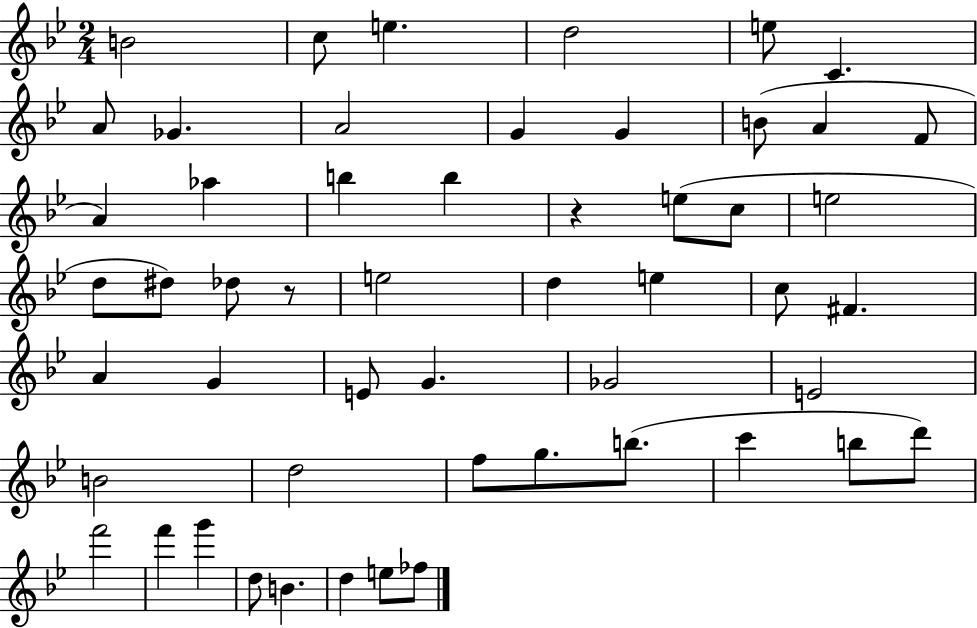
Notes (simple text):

B4/h C5/e E5/q. D5/h E5/e C4/q. A4/e Gb4/q. A4/h G4/q G4/q B4/e A4/q F4/e A4/q Ab5/q B5/q B5/q R/q E5/e C5/e E5/h D5/e D#5/e Db5/e R/e E5/h D5/q E5/q C5/e F#4/q. A4/q G4/q E4/e G4/q. Gb4/h E4/h B4/h D5/h F5/e G5/e. B5/e. C6/q B5/e D6/e F6/h F6/q G6/q D5/e B4/q. D5/q E5/e Fb5/e